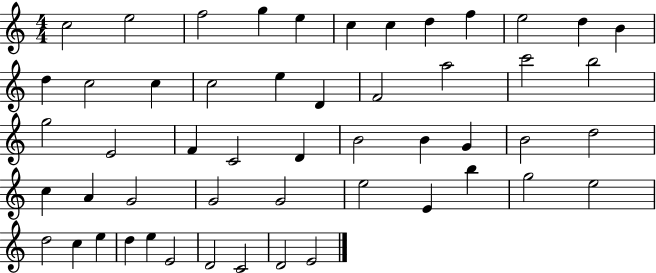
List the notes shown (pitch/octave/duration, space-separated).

C5/h E5/h F5/h G5/q E5/q C5/q C5/q D5/q F5/q E5/h D5/q B4/q D5/q C5/h C5/q C5/h E5/q D4/q F4/h A5/h C6/h B5/h G5/h E4/h F4/q C4/h D4/q B4/h B4/q G4/q B4/h D5/h C5/q A4/q G4/h G4/h G4/h E5/h E4/q B5/q G5/h E5/h D5/h C5/q E5/q D5/q E5/q E4/h D4/h C4/h D4/h E4/h